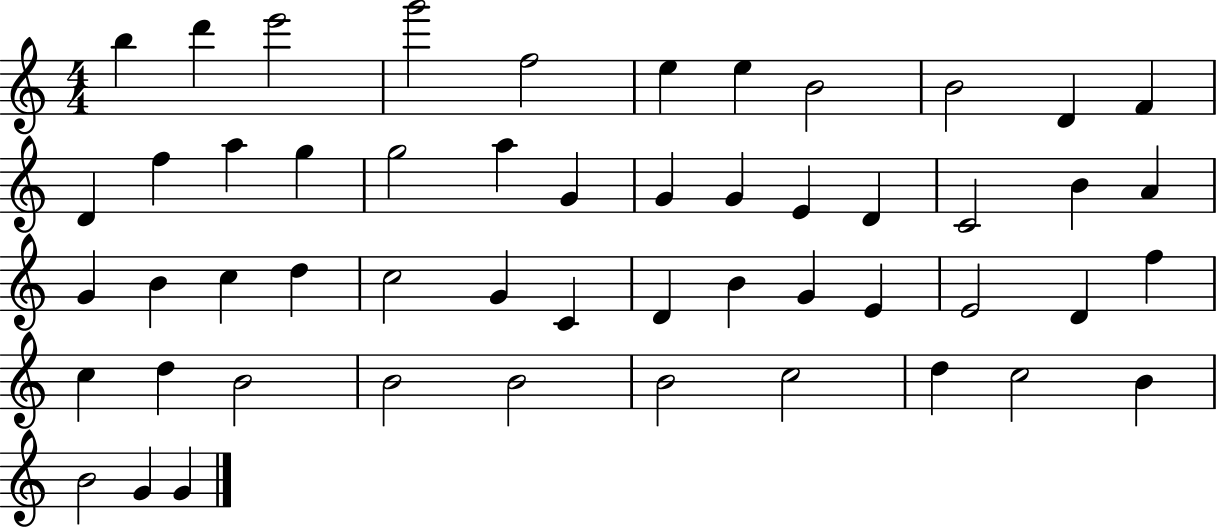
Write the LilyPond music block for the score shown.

{
  \clef treble
  \numericTimeSignature
  \time 4/4
  \key c \major
  b''4 d'''4 e'''2 | g'''2 f''2 | e''4 e''4 b'2 | b'2 d'4 f'4 | \break d'4 f''4 a''4 g''4 | g''2 a''4 g'4 | g'4 g'4 e'4 d'4 | c'2 b'4 a'4 | \break g'4 b'4 c''4 d''4 | c''2 g'4 c'4 | d'4 b'4 g'4 e'4 | e'2 d'4 f''4 | \break c''4 d''4 b'2 | b'2 b'2 | b'2 c''2 | d''4 c''2 b'4 | \break b'2 g'4 g'4 | \bar "|."
}